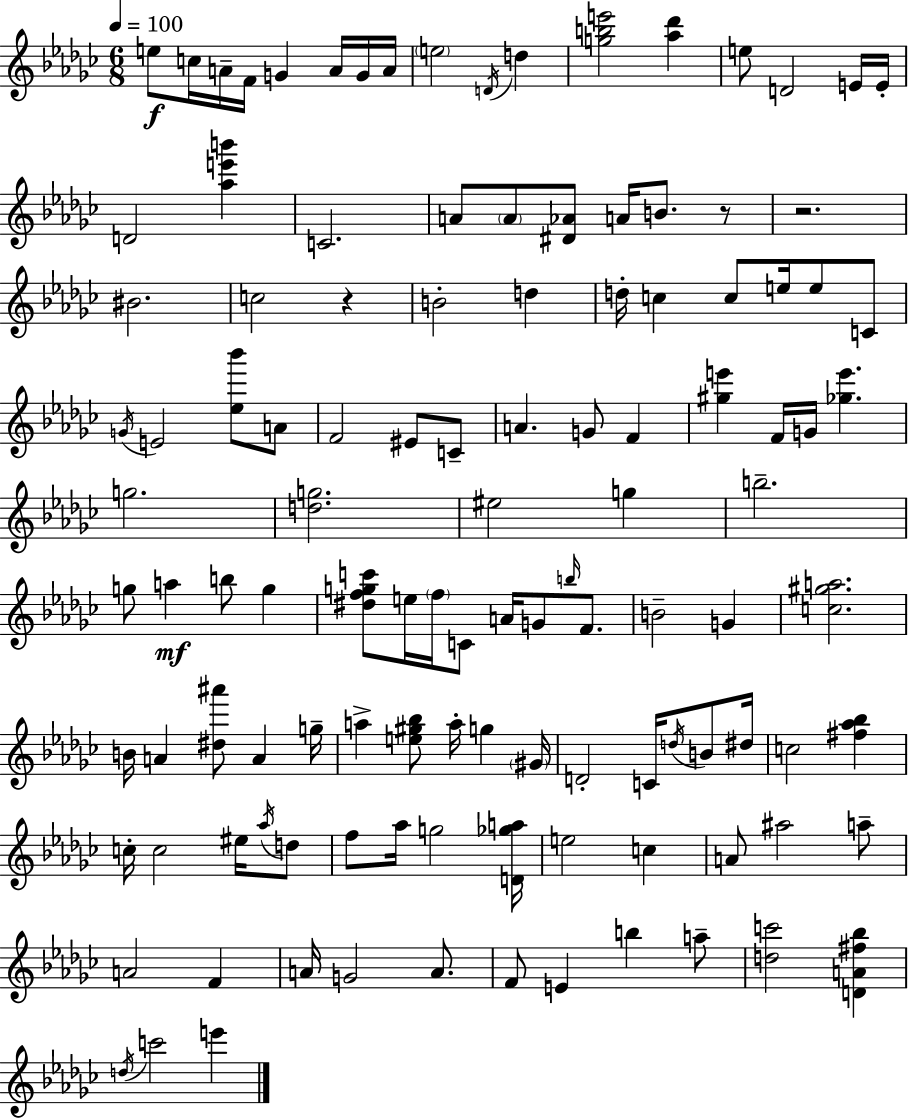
E5/e C5/s A4/s F4/s G4/q A4/s G4/s A4/s E5/h {D4/s} D5/q [G5,B5,E6]/h [Ab5,Db6]/q E5/e D4/h E4/s E4/s D4/h [Ab5,E6,B6]/q C4/h. A4/e A4/e [D#4,Ab4]/e A4/s B4/e. R/e R/h. B#4/h. C5/h R/q B4/h D5/q D5/s C5/q C5/e E5/s E5/e C4/e {G4/s} E4/h [Eb5,Bb6]/e A4/e F4/h E#4/e C4/e A4/q. G4/e F4/q [G#5,E6]/q F4/s G4/s [Gb5,E6]/q. G5/h. [D5,G5]/h. E#5/h G5/q B5/h. G5/e A5/q B5/e G5/q [D#5,F5,G5,C6]/e E5/s F5/s C4/e A4/s G4/e {B5/s} F4/e. B4/h G4/q [C5,G#5,A5]/h. B4/s A4/q [D#5,A#6]/e A4/q G5/s A5/q [E5,G#5,Bb5]/e A5/s G5/q G#4/s D4/h C4/s {D5/s} B4/e D#5/s C5/h [F#5,Ab5,Bb5]/q C5/s C5/h E#5/s {Ab5/s} D5/e F5/e Ab5/s G5/h [D4,Gb5,A5]/s E5/h C5/q A4/e A#5/h A5/e A4/h F4/q A4/s G4/h A4/e. F4/e E4/q B5/q A5/e [D5,C6]/h [D4,A4,F#5,Bb5]/q {D5/s} C6/h E6/q